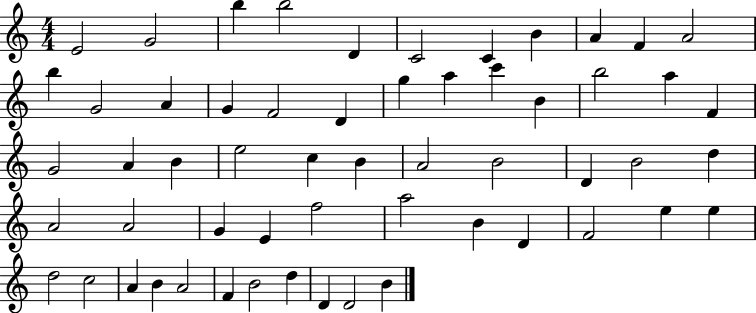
E4/h G4/h B5/q B5/h D4/q C4/h C4/q B4/q A4/q F4/q A4/h B5/q G4/h A4/q G4/q F4/h D4/q G5/q A5/q C6/q B4/q B5/h A5/q F4/q G4/h A4/q B4/q E5/h C5/q B4/q A4/h B4/h D4/q B4/h D5/q A4/h A4/h G4/q E4/q F5/h A5/h B4/q D4/q F4/h E5/q E5/q D5/h C5/h A4/q B4/q A4/h F4/q B4/h D5/q D4/q D4/h B4/q